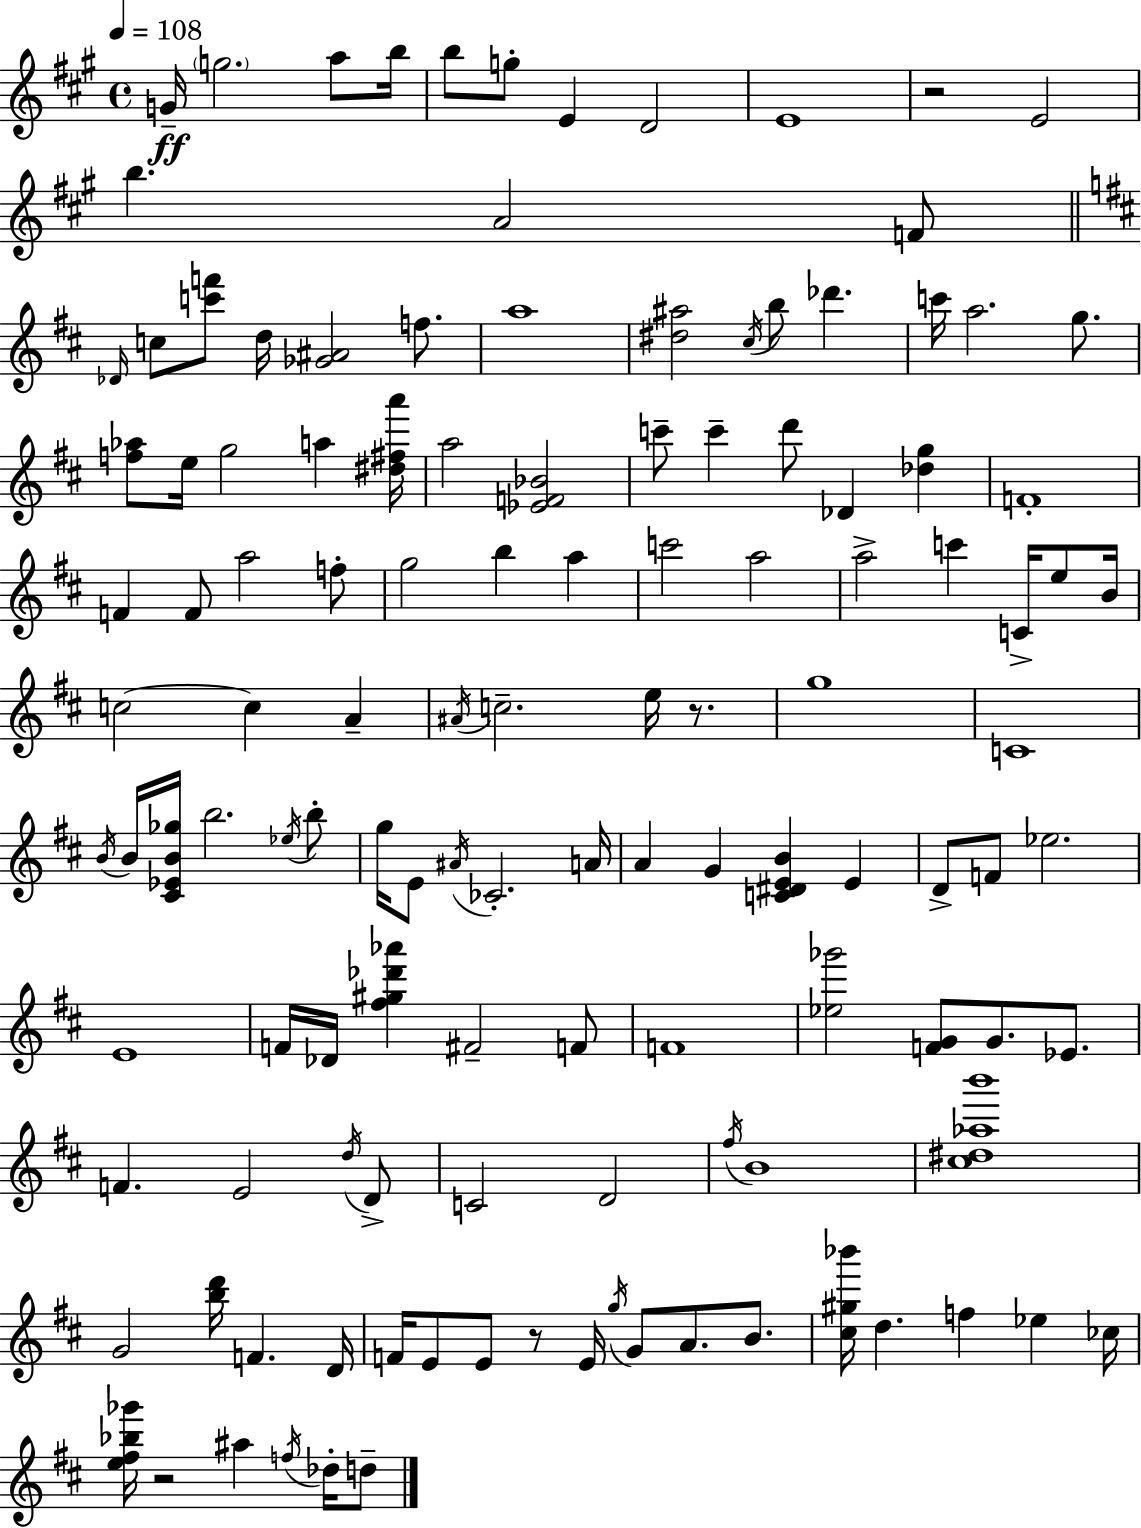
G4/s G5/h. A5/e B5/s B5/e G5/e E4/q D4/h E4/w R/h E4/h B5/q. A4/h F4/e {Db4/s} C5/e [C6,F6]/e D5/s [Gb4,A#4]/h F5/e. A5/w [D#5,A#5]/h {C#5/s} B5/e Db6/q. C6/s A5/h. G5/e. [F5,Ab5]/e E5/s G5/h A5/q [D#5,F#5,A6]/s A5/h [Eb4,F4,Bb4]/h C6/e C6/q D6/e Db4/q [Db5,G5]/q F4/w F4/q F4/e A5/h F5/e G5/h B5/q A5/q C6/h A5/h A5/h C6/q C4/s E5/e B4/s C5/h C5/q A4/q {A#4/s} C5/h. E5/s R/e. G5/w C4/w {B4/s} B4/s [C#4,Eb4,B4,Gb5]/s B5/h. {Eb5/s} B5/e G5/s E4/e {A#4/s} Cb4/h. A4/s A4/q G4/q [C4,D#4,E4,B4]/q E4/q D4/e F4/e Eb5/h. E4/w F4/s Db4/s [F#5,G#5,Db6,Ab6]/q F#4/h F4/e F4/w [Eb5,Gb6]/h [F4,G4]/e G4/e. Eb4/e. F4/q. E4/h {D5/s} D4/e C4/h D4/h {F#5/s} B4/w [C#5,D#5,Ab5,B6]/w G4/h [B5,D6]/s F4/q. D4/s F4/s E4/e E4/e R/e E4/s {G5/s} G4/e A4/e. B4/e. [C#5,G#5,Bb6]/s D5/q. F5/q Eb5/q Cb5/s [E5,F#5,Bb5,Gb6]/s R/h A#5/q {F5/s} Db5/s D5/e